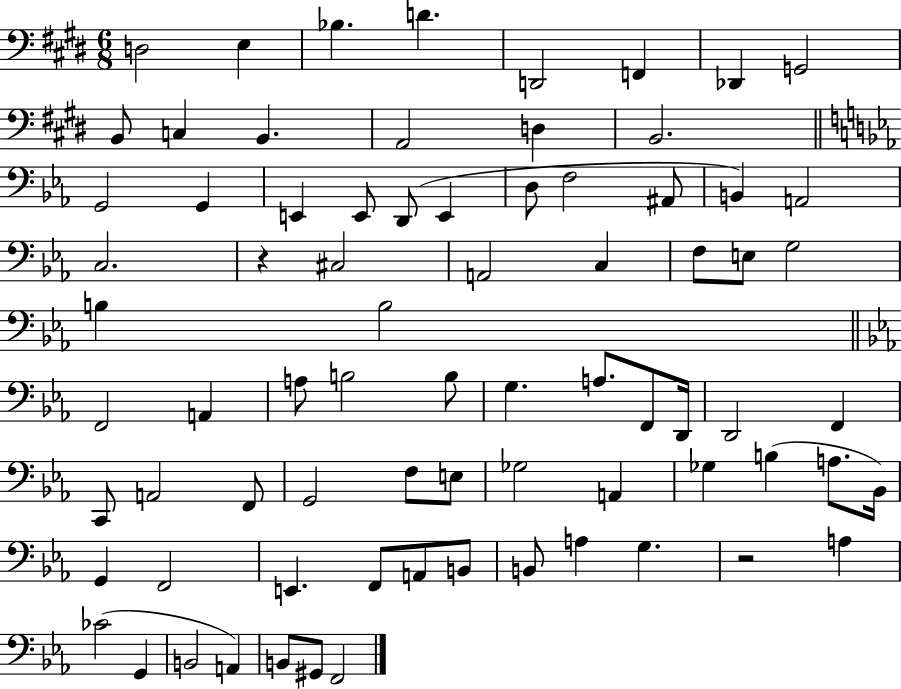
D3/h E3/q Bb3/q. D4/q. D2/h F2/q Db2/q G2/h B2/e C3/q B2/q. A2/h D3/q B2/h. G2/h G2/q E2/q E2/e D2/e E2/q D3/e F3/h A#2/e B2/q A2/h C3/h. R/q C#3/h A2/h C3/q F3/e E3/e G3/h B3/q B3/h F2/h A2/q A3/e B3/h B3/e G3/q. A3/e. F2/e D2/s D2/h F2/q C2/e A2/h F2/e G2/h F3/e E3/e Gb3/h A2/q Gb3/q B3/q A3/e. Bb2/s G2/q F2/h E2/q. F2/e A2/e B2/e B2/e A3/q G3/q. R/h A3/q Cb4/h G2/q B2/h A2/q B2/e G#2/e F2/h